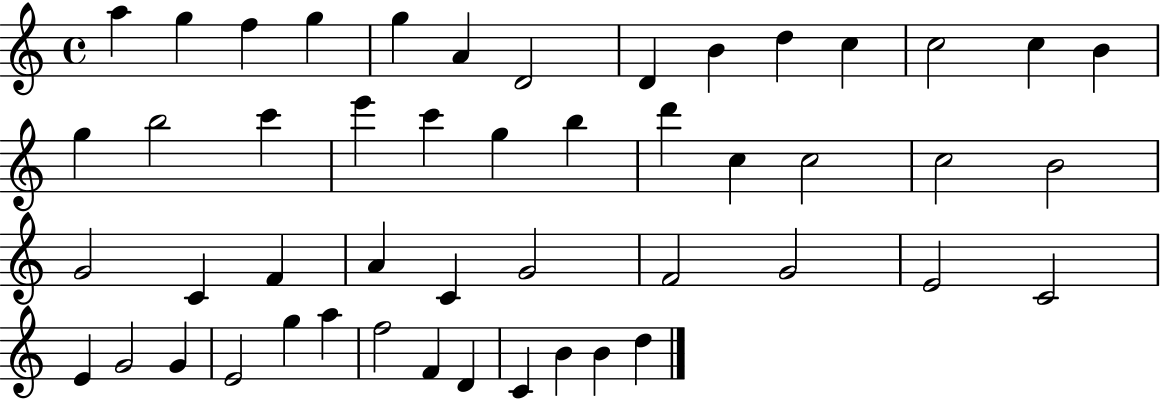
{
  \clef treble
  \time 4/4
  \defaultTimeSignature
  \key c \major
  a''4 g''4 f''4 g''4 | g''4 a'4 d'2 | d'4 b'4 d''4 c''4 | c''2 c''4 b'4 | \break g''4 b''2 c'''4 | e'''4 c'''4 g''4 b''4 | d'''4 c''4 c''2 | c''2 b'2 | \break g'2 c'4 f'4 | a'4 c'4 g'2 | f'2 g'2 | e'2 c'2 | \break e'4 g'2 g'4 | e'2 g''4 a''4 | f''2 f'4 d'4 | c'4 b'4 b'4 d''4 | \break \bar "|."
}